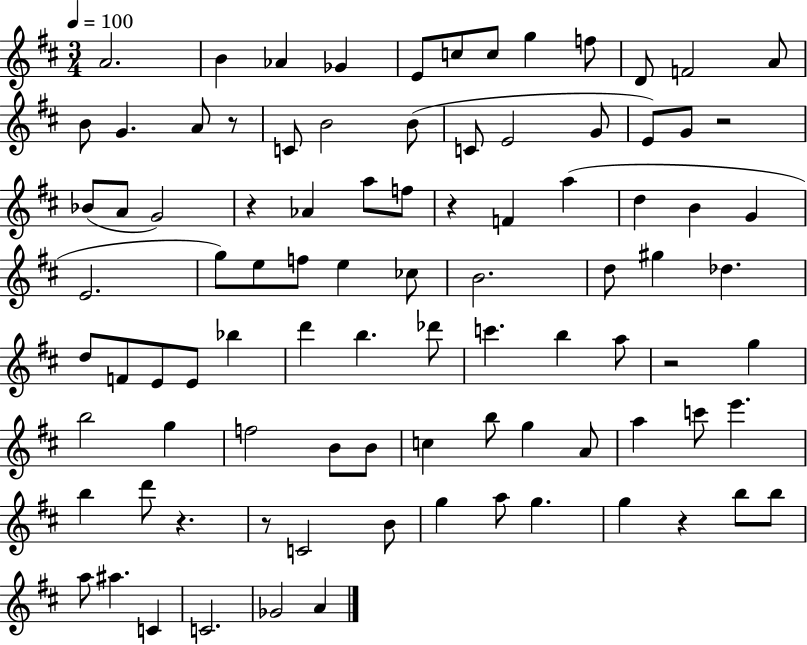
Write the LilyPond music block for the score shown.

{
  \clef treble
  \numericTimeSignature
  \time 3/4
  \key d \major
  \tempo 4 = 100
  a'2. | b'4 aes'4 ges'4 | e'8 c''8 c''8 g''4 f''8 | d'8 f'2 a'8 | \break b'8 g'4. a'8 r8 | c'8 b'2 b'8( | c'8 e'2 g'8 | e'8) g'8 r2 | \break bes'8( a'8 g'2) | r4 aes'4 a''8 f''8 | r4 f'4 a''4( | d''4 b'4 g'4 | \break e'2. | g''8) e''8 f''8 e''4 ces''8 | b'2. | d''8 gis''4 des''4. | \break d''8 f'8 e'8 e'8 bes''4 | d'''4 b''4. des'''8 | c'''4. b''4 a''8 | r2 g''4 | \break b''2 g''4 | f''2 b'8 b'8 | c''4 b''8 g''4 a'8 | a''4 c'''8 e'''4. | \break b''4 d'''8 r4. | r8 c'2 b'8 | g''4 a''8 g''4. | g''4 r4 b''8 b''8 | \break a''8 ais''4. c'4 | c'2. | ges'2 a'4 | \bar "|."
}